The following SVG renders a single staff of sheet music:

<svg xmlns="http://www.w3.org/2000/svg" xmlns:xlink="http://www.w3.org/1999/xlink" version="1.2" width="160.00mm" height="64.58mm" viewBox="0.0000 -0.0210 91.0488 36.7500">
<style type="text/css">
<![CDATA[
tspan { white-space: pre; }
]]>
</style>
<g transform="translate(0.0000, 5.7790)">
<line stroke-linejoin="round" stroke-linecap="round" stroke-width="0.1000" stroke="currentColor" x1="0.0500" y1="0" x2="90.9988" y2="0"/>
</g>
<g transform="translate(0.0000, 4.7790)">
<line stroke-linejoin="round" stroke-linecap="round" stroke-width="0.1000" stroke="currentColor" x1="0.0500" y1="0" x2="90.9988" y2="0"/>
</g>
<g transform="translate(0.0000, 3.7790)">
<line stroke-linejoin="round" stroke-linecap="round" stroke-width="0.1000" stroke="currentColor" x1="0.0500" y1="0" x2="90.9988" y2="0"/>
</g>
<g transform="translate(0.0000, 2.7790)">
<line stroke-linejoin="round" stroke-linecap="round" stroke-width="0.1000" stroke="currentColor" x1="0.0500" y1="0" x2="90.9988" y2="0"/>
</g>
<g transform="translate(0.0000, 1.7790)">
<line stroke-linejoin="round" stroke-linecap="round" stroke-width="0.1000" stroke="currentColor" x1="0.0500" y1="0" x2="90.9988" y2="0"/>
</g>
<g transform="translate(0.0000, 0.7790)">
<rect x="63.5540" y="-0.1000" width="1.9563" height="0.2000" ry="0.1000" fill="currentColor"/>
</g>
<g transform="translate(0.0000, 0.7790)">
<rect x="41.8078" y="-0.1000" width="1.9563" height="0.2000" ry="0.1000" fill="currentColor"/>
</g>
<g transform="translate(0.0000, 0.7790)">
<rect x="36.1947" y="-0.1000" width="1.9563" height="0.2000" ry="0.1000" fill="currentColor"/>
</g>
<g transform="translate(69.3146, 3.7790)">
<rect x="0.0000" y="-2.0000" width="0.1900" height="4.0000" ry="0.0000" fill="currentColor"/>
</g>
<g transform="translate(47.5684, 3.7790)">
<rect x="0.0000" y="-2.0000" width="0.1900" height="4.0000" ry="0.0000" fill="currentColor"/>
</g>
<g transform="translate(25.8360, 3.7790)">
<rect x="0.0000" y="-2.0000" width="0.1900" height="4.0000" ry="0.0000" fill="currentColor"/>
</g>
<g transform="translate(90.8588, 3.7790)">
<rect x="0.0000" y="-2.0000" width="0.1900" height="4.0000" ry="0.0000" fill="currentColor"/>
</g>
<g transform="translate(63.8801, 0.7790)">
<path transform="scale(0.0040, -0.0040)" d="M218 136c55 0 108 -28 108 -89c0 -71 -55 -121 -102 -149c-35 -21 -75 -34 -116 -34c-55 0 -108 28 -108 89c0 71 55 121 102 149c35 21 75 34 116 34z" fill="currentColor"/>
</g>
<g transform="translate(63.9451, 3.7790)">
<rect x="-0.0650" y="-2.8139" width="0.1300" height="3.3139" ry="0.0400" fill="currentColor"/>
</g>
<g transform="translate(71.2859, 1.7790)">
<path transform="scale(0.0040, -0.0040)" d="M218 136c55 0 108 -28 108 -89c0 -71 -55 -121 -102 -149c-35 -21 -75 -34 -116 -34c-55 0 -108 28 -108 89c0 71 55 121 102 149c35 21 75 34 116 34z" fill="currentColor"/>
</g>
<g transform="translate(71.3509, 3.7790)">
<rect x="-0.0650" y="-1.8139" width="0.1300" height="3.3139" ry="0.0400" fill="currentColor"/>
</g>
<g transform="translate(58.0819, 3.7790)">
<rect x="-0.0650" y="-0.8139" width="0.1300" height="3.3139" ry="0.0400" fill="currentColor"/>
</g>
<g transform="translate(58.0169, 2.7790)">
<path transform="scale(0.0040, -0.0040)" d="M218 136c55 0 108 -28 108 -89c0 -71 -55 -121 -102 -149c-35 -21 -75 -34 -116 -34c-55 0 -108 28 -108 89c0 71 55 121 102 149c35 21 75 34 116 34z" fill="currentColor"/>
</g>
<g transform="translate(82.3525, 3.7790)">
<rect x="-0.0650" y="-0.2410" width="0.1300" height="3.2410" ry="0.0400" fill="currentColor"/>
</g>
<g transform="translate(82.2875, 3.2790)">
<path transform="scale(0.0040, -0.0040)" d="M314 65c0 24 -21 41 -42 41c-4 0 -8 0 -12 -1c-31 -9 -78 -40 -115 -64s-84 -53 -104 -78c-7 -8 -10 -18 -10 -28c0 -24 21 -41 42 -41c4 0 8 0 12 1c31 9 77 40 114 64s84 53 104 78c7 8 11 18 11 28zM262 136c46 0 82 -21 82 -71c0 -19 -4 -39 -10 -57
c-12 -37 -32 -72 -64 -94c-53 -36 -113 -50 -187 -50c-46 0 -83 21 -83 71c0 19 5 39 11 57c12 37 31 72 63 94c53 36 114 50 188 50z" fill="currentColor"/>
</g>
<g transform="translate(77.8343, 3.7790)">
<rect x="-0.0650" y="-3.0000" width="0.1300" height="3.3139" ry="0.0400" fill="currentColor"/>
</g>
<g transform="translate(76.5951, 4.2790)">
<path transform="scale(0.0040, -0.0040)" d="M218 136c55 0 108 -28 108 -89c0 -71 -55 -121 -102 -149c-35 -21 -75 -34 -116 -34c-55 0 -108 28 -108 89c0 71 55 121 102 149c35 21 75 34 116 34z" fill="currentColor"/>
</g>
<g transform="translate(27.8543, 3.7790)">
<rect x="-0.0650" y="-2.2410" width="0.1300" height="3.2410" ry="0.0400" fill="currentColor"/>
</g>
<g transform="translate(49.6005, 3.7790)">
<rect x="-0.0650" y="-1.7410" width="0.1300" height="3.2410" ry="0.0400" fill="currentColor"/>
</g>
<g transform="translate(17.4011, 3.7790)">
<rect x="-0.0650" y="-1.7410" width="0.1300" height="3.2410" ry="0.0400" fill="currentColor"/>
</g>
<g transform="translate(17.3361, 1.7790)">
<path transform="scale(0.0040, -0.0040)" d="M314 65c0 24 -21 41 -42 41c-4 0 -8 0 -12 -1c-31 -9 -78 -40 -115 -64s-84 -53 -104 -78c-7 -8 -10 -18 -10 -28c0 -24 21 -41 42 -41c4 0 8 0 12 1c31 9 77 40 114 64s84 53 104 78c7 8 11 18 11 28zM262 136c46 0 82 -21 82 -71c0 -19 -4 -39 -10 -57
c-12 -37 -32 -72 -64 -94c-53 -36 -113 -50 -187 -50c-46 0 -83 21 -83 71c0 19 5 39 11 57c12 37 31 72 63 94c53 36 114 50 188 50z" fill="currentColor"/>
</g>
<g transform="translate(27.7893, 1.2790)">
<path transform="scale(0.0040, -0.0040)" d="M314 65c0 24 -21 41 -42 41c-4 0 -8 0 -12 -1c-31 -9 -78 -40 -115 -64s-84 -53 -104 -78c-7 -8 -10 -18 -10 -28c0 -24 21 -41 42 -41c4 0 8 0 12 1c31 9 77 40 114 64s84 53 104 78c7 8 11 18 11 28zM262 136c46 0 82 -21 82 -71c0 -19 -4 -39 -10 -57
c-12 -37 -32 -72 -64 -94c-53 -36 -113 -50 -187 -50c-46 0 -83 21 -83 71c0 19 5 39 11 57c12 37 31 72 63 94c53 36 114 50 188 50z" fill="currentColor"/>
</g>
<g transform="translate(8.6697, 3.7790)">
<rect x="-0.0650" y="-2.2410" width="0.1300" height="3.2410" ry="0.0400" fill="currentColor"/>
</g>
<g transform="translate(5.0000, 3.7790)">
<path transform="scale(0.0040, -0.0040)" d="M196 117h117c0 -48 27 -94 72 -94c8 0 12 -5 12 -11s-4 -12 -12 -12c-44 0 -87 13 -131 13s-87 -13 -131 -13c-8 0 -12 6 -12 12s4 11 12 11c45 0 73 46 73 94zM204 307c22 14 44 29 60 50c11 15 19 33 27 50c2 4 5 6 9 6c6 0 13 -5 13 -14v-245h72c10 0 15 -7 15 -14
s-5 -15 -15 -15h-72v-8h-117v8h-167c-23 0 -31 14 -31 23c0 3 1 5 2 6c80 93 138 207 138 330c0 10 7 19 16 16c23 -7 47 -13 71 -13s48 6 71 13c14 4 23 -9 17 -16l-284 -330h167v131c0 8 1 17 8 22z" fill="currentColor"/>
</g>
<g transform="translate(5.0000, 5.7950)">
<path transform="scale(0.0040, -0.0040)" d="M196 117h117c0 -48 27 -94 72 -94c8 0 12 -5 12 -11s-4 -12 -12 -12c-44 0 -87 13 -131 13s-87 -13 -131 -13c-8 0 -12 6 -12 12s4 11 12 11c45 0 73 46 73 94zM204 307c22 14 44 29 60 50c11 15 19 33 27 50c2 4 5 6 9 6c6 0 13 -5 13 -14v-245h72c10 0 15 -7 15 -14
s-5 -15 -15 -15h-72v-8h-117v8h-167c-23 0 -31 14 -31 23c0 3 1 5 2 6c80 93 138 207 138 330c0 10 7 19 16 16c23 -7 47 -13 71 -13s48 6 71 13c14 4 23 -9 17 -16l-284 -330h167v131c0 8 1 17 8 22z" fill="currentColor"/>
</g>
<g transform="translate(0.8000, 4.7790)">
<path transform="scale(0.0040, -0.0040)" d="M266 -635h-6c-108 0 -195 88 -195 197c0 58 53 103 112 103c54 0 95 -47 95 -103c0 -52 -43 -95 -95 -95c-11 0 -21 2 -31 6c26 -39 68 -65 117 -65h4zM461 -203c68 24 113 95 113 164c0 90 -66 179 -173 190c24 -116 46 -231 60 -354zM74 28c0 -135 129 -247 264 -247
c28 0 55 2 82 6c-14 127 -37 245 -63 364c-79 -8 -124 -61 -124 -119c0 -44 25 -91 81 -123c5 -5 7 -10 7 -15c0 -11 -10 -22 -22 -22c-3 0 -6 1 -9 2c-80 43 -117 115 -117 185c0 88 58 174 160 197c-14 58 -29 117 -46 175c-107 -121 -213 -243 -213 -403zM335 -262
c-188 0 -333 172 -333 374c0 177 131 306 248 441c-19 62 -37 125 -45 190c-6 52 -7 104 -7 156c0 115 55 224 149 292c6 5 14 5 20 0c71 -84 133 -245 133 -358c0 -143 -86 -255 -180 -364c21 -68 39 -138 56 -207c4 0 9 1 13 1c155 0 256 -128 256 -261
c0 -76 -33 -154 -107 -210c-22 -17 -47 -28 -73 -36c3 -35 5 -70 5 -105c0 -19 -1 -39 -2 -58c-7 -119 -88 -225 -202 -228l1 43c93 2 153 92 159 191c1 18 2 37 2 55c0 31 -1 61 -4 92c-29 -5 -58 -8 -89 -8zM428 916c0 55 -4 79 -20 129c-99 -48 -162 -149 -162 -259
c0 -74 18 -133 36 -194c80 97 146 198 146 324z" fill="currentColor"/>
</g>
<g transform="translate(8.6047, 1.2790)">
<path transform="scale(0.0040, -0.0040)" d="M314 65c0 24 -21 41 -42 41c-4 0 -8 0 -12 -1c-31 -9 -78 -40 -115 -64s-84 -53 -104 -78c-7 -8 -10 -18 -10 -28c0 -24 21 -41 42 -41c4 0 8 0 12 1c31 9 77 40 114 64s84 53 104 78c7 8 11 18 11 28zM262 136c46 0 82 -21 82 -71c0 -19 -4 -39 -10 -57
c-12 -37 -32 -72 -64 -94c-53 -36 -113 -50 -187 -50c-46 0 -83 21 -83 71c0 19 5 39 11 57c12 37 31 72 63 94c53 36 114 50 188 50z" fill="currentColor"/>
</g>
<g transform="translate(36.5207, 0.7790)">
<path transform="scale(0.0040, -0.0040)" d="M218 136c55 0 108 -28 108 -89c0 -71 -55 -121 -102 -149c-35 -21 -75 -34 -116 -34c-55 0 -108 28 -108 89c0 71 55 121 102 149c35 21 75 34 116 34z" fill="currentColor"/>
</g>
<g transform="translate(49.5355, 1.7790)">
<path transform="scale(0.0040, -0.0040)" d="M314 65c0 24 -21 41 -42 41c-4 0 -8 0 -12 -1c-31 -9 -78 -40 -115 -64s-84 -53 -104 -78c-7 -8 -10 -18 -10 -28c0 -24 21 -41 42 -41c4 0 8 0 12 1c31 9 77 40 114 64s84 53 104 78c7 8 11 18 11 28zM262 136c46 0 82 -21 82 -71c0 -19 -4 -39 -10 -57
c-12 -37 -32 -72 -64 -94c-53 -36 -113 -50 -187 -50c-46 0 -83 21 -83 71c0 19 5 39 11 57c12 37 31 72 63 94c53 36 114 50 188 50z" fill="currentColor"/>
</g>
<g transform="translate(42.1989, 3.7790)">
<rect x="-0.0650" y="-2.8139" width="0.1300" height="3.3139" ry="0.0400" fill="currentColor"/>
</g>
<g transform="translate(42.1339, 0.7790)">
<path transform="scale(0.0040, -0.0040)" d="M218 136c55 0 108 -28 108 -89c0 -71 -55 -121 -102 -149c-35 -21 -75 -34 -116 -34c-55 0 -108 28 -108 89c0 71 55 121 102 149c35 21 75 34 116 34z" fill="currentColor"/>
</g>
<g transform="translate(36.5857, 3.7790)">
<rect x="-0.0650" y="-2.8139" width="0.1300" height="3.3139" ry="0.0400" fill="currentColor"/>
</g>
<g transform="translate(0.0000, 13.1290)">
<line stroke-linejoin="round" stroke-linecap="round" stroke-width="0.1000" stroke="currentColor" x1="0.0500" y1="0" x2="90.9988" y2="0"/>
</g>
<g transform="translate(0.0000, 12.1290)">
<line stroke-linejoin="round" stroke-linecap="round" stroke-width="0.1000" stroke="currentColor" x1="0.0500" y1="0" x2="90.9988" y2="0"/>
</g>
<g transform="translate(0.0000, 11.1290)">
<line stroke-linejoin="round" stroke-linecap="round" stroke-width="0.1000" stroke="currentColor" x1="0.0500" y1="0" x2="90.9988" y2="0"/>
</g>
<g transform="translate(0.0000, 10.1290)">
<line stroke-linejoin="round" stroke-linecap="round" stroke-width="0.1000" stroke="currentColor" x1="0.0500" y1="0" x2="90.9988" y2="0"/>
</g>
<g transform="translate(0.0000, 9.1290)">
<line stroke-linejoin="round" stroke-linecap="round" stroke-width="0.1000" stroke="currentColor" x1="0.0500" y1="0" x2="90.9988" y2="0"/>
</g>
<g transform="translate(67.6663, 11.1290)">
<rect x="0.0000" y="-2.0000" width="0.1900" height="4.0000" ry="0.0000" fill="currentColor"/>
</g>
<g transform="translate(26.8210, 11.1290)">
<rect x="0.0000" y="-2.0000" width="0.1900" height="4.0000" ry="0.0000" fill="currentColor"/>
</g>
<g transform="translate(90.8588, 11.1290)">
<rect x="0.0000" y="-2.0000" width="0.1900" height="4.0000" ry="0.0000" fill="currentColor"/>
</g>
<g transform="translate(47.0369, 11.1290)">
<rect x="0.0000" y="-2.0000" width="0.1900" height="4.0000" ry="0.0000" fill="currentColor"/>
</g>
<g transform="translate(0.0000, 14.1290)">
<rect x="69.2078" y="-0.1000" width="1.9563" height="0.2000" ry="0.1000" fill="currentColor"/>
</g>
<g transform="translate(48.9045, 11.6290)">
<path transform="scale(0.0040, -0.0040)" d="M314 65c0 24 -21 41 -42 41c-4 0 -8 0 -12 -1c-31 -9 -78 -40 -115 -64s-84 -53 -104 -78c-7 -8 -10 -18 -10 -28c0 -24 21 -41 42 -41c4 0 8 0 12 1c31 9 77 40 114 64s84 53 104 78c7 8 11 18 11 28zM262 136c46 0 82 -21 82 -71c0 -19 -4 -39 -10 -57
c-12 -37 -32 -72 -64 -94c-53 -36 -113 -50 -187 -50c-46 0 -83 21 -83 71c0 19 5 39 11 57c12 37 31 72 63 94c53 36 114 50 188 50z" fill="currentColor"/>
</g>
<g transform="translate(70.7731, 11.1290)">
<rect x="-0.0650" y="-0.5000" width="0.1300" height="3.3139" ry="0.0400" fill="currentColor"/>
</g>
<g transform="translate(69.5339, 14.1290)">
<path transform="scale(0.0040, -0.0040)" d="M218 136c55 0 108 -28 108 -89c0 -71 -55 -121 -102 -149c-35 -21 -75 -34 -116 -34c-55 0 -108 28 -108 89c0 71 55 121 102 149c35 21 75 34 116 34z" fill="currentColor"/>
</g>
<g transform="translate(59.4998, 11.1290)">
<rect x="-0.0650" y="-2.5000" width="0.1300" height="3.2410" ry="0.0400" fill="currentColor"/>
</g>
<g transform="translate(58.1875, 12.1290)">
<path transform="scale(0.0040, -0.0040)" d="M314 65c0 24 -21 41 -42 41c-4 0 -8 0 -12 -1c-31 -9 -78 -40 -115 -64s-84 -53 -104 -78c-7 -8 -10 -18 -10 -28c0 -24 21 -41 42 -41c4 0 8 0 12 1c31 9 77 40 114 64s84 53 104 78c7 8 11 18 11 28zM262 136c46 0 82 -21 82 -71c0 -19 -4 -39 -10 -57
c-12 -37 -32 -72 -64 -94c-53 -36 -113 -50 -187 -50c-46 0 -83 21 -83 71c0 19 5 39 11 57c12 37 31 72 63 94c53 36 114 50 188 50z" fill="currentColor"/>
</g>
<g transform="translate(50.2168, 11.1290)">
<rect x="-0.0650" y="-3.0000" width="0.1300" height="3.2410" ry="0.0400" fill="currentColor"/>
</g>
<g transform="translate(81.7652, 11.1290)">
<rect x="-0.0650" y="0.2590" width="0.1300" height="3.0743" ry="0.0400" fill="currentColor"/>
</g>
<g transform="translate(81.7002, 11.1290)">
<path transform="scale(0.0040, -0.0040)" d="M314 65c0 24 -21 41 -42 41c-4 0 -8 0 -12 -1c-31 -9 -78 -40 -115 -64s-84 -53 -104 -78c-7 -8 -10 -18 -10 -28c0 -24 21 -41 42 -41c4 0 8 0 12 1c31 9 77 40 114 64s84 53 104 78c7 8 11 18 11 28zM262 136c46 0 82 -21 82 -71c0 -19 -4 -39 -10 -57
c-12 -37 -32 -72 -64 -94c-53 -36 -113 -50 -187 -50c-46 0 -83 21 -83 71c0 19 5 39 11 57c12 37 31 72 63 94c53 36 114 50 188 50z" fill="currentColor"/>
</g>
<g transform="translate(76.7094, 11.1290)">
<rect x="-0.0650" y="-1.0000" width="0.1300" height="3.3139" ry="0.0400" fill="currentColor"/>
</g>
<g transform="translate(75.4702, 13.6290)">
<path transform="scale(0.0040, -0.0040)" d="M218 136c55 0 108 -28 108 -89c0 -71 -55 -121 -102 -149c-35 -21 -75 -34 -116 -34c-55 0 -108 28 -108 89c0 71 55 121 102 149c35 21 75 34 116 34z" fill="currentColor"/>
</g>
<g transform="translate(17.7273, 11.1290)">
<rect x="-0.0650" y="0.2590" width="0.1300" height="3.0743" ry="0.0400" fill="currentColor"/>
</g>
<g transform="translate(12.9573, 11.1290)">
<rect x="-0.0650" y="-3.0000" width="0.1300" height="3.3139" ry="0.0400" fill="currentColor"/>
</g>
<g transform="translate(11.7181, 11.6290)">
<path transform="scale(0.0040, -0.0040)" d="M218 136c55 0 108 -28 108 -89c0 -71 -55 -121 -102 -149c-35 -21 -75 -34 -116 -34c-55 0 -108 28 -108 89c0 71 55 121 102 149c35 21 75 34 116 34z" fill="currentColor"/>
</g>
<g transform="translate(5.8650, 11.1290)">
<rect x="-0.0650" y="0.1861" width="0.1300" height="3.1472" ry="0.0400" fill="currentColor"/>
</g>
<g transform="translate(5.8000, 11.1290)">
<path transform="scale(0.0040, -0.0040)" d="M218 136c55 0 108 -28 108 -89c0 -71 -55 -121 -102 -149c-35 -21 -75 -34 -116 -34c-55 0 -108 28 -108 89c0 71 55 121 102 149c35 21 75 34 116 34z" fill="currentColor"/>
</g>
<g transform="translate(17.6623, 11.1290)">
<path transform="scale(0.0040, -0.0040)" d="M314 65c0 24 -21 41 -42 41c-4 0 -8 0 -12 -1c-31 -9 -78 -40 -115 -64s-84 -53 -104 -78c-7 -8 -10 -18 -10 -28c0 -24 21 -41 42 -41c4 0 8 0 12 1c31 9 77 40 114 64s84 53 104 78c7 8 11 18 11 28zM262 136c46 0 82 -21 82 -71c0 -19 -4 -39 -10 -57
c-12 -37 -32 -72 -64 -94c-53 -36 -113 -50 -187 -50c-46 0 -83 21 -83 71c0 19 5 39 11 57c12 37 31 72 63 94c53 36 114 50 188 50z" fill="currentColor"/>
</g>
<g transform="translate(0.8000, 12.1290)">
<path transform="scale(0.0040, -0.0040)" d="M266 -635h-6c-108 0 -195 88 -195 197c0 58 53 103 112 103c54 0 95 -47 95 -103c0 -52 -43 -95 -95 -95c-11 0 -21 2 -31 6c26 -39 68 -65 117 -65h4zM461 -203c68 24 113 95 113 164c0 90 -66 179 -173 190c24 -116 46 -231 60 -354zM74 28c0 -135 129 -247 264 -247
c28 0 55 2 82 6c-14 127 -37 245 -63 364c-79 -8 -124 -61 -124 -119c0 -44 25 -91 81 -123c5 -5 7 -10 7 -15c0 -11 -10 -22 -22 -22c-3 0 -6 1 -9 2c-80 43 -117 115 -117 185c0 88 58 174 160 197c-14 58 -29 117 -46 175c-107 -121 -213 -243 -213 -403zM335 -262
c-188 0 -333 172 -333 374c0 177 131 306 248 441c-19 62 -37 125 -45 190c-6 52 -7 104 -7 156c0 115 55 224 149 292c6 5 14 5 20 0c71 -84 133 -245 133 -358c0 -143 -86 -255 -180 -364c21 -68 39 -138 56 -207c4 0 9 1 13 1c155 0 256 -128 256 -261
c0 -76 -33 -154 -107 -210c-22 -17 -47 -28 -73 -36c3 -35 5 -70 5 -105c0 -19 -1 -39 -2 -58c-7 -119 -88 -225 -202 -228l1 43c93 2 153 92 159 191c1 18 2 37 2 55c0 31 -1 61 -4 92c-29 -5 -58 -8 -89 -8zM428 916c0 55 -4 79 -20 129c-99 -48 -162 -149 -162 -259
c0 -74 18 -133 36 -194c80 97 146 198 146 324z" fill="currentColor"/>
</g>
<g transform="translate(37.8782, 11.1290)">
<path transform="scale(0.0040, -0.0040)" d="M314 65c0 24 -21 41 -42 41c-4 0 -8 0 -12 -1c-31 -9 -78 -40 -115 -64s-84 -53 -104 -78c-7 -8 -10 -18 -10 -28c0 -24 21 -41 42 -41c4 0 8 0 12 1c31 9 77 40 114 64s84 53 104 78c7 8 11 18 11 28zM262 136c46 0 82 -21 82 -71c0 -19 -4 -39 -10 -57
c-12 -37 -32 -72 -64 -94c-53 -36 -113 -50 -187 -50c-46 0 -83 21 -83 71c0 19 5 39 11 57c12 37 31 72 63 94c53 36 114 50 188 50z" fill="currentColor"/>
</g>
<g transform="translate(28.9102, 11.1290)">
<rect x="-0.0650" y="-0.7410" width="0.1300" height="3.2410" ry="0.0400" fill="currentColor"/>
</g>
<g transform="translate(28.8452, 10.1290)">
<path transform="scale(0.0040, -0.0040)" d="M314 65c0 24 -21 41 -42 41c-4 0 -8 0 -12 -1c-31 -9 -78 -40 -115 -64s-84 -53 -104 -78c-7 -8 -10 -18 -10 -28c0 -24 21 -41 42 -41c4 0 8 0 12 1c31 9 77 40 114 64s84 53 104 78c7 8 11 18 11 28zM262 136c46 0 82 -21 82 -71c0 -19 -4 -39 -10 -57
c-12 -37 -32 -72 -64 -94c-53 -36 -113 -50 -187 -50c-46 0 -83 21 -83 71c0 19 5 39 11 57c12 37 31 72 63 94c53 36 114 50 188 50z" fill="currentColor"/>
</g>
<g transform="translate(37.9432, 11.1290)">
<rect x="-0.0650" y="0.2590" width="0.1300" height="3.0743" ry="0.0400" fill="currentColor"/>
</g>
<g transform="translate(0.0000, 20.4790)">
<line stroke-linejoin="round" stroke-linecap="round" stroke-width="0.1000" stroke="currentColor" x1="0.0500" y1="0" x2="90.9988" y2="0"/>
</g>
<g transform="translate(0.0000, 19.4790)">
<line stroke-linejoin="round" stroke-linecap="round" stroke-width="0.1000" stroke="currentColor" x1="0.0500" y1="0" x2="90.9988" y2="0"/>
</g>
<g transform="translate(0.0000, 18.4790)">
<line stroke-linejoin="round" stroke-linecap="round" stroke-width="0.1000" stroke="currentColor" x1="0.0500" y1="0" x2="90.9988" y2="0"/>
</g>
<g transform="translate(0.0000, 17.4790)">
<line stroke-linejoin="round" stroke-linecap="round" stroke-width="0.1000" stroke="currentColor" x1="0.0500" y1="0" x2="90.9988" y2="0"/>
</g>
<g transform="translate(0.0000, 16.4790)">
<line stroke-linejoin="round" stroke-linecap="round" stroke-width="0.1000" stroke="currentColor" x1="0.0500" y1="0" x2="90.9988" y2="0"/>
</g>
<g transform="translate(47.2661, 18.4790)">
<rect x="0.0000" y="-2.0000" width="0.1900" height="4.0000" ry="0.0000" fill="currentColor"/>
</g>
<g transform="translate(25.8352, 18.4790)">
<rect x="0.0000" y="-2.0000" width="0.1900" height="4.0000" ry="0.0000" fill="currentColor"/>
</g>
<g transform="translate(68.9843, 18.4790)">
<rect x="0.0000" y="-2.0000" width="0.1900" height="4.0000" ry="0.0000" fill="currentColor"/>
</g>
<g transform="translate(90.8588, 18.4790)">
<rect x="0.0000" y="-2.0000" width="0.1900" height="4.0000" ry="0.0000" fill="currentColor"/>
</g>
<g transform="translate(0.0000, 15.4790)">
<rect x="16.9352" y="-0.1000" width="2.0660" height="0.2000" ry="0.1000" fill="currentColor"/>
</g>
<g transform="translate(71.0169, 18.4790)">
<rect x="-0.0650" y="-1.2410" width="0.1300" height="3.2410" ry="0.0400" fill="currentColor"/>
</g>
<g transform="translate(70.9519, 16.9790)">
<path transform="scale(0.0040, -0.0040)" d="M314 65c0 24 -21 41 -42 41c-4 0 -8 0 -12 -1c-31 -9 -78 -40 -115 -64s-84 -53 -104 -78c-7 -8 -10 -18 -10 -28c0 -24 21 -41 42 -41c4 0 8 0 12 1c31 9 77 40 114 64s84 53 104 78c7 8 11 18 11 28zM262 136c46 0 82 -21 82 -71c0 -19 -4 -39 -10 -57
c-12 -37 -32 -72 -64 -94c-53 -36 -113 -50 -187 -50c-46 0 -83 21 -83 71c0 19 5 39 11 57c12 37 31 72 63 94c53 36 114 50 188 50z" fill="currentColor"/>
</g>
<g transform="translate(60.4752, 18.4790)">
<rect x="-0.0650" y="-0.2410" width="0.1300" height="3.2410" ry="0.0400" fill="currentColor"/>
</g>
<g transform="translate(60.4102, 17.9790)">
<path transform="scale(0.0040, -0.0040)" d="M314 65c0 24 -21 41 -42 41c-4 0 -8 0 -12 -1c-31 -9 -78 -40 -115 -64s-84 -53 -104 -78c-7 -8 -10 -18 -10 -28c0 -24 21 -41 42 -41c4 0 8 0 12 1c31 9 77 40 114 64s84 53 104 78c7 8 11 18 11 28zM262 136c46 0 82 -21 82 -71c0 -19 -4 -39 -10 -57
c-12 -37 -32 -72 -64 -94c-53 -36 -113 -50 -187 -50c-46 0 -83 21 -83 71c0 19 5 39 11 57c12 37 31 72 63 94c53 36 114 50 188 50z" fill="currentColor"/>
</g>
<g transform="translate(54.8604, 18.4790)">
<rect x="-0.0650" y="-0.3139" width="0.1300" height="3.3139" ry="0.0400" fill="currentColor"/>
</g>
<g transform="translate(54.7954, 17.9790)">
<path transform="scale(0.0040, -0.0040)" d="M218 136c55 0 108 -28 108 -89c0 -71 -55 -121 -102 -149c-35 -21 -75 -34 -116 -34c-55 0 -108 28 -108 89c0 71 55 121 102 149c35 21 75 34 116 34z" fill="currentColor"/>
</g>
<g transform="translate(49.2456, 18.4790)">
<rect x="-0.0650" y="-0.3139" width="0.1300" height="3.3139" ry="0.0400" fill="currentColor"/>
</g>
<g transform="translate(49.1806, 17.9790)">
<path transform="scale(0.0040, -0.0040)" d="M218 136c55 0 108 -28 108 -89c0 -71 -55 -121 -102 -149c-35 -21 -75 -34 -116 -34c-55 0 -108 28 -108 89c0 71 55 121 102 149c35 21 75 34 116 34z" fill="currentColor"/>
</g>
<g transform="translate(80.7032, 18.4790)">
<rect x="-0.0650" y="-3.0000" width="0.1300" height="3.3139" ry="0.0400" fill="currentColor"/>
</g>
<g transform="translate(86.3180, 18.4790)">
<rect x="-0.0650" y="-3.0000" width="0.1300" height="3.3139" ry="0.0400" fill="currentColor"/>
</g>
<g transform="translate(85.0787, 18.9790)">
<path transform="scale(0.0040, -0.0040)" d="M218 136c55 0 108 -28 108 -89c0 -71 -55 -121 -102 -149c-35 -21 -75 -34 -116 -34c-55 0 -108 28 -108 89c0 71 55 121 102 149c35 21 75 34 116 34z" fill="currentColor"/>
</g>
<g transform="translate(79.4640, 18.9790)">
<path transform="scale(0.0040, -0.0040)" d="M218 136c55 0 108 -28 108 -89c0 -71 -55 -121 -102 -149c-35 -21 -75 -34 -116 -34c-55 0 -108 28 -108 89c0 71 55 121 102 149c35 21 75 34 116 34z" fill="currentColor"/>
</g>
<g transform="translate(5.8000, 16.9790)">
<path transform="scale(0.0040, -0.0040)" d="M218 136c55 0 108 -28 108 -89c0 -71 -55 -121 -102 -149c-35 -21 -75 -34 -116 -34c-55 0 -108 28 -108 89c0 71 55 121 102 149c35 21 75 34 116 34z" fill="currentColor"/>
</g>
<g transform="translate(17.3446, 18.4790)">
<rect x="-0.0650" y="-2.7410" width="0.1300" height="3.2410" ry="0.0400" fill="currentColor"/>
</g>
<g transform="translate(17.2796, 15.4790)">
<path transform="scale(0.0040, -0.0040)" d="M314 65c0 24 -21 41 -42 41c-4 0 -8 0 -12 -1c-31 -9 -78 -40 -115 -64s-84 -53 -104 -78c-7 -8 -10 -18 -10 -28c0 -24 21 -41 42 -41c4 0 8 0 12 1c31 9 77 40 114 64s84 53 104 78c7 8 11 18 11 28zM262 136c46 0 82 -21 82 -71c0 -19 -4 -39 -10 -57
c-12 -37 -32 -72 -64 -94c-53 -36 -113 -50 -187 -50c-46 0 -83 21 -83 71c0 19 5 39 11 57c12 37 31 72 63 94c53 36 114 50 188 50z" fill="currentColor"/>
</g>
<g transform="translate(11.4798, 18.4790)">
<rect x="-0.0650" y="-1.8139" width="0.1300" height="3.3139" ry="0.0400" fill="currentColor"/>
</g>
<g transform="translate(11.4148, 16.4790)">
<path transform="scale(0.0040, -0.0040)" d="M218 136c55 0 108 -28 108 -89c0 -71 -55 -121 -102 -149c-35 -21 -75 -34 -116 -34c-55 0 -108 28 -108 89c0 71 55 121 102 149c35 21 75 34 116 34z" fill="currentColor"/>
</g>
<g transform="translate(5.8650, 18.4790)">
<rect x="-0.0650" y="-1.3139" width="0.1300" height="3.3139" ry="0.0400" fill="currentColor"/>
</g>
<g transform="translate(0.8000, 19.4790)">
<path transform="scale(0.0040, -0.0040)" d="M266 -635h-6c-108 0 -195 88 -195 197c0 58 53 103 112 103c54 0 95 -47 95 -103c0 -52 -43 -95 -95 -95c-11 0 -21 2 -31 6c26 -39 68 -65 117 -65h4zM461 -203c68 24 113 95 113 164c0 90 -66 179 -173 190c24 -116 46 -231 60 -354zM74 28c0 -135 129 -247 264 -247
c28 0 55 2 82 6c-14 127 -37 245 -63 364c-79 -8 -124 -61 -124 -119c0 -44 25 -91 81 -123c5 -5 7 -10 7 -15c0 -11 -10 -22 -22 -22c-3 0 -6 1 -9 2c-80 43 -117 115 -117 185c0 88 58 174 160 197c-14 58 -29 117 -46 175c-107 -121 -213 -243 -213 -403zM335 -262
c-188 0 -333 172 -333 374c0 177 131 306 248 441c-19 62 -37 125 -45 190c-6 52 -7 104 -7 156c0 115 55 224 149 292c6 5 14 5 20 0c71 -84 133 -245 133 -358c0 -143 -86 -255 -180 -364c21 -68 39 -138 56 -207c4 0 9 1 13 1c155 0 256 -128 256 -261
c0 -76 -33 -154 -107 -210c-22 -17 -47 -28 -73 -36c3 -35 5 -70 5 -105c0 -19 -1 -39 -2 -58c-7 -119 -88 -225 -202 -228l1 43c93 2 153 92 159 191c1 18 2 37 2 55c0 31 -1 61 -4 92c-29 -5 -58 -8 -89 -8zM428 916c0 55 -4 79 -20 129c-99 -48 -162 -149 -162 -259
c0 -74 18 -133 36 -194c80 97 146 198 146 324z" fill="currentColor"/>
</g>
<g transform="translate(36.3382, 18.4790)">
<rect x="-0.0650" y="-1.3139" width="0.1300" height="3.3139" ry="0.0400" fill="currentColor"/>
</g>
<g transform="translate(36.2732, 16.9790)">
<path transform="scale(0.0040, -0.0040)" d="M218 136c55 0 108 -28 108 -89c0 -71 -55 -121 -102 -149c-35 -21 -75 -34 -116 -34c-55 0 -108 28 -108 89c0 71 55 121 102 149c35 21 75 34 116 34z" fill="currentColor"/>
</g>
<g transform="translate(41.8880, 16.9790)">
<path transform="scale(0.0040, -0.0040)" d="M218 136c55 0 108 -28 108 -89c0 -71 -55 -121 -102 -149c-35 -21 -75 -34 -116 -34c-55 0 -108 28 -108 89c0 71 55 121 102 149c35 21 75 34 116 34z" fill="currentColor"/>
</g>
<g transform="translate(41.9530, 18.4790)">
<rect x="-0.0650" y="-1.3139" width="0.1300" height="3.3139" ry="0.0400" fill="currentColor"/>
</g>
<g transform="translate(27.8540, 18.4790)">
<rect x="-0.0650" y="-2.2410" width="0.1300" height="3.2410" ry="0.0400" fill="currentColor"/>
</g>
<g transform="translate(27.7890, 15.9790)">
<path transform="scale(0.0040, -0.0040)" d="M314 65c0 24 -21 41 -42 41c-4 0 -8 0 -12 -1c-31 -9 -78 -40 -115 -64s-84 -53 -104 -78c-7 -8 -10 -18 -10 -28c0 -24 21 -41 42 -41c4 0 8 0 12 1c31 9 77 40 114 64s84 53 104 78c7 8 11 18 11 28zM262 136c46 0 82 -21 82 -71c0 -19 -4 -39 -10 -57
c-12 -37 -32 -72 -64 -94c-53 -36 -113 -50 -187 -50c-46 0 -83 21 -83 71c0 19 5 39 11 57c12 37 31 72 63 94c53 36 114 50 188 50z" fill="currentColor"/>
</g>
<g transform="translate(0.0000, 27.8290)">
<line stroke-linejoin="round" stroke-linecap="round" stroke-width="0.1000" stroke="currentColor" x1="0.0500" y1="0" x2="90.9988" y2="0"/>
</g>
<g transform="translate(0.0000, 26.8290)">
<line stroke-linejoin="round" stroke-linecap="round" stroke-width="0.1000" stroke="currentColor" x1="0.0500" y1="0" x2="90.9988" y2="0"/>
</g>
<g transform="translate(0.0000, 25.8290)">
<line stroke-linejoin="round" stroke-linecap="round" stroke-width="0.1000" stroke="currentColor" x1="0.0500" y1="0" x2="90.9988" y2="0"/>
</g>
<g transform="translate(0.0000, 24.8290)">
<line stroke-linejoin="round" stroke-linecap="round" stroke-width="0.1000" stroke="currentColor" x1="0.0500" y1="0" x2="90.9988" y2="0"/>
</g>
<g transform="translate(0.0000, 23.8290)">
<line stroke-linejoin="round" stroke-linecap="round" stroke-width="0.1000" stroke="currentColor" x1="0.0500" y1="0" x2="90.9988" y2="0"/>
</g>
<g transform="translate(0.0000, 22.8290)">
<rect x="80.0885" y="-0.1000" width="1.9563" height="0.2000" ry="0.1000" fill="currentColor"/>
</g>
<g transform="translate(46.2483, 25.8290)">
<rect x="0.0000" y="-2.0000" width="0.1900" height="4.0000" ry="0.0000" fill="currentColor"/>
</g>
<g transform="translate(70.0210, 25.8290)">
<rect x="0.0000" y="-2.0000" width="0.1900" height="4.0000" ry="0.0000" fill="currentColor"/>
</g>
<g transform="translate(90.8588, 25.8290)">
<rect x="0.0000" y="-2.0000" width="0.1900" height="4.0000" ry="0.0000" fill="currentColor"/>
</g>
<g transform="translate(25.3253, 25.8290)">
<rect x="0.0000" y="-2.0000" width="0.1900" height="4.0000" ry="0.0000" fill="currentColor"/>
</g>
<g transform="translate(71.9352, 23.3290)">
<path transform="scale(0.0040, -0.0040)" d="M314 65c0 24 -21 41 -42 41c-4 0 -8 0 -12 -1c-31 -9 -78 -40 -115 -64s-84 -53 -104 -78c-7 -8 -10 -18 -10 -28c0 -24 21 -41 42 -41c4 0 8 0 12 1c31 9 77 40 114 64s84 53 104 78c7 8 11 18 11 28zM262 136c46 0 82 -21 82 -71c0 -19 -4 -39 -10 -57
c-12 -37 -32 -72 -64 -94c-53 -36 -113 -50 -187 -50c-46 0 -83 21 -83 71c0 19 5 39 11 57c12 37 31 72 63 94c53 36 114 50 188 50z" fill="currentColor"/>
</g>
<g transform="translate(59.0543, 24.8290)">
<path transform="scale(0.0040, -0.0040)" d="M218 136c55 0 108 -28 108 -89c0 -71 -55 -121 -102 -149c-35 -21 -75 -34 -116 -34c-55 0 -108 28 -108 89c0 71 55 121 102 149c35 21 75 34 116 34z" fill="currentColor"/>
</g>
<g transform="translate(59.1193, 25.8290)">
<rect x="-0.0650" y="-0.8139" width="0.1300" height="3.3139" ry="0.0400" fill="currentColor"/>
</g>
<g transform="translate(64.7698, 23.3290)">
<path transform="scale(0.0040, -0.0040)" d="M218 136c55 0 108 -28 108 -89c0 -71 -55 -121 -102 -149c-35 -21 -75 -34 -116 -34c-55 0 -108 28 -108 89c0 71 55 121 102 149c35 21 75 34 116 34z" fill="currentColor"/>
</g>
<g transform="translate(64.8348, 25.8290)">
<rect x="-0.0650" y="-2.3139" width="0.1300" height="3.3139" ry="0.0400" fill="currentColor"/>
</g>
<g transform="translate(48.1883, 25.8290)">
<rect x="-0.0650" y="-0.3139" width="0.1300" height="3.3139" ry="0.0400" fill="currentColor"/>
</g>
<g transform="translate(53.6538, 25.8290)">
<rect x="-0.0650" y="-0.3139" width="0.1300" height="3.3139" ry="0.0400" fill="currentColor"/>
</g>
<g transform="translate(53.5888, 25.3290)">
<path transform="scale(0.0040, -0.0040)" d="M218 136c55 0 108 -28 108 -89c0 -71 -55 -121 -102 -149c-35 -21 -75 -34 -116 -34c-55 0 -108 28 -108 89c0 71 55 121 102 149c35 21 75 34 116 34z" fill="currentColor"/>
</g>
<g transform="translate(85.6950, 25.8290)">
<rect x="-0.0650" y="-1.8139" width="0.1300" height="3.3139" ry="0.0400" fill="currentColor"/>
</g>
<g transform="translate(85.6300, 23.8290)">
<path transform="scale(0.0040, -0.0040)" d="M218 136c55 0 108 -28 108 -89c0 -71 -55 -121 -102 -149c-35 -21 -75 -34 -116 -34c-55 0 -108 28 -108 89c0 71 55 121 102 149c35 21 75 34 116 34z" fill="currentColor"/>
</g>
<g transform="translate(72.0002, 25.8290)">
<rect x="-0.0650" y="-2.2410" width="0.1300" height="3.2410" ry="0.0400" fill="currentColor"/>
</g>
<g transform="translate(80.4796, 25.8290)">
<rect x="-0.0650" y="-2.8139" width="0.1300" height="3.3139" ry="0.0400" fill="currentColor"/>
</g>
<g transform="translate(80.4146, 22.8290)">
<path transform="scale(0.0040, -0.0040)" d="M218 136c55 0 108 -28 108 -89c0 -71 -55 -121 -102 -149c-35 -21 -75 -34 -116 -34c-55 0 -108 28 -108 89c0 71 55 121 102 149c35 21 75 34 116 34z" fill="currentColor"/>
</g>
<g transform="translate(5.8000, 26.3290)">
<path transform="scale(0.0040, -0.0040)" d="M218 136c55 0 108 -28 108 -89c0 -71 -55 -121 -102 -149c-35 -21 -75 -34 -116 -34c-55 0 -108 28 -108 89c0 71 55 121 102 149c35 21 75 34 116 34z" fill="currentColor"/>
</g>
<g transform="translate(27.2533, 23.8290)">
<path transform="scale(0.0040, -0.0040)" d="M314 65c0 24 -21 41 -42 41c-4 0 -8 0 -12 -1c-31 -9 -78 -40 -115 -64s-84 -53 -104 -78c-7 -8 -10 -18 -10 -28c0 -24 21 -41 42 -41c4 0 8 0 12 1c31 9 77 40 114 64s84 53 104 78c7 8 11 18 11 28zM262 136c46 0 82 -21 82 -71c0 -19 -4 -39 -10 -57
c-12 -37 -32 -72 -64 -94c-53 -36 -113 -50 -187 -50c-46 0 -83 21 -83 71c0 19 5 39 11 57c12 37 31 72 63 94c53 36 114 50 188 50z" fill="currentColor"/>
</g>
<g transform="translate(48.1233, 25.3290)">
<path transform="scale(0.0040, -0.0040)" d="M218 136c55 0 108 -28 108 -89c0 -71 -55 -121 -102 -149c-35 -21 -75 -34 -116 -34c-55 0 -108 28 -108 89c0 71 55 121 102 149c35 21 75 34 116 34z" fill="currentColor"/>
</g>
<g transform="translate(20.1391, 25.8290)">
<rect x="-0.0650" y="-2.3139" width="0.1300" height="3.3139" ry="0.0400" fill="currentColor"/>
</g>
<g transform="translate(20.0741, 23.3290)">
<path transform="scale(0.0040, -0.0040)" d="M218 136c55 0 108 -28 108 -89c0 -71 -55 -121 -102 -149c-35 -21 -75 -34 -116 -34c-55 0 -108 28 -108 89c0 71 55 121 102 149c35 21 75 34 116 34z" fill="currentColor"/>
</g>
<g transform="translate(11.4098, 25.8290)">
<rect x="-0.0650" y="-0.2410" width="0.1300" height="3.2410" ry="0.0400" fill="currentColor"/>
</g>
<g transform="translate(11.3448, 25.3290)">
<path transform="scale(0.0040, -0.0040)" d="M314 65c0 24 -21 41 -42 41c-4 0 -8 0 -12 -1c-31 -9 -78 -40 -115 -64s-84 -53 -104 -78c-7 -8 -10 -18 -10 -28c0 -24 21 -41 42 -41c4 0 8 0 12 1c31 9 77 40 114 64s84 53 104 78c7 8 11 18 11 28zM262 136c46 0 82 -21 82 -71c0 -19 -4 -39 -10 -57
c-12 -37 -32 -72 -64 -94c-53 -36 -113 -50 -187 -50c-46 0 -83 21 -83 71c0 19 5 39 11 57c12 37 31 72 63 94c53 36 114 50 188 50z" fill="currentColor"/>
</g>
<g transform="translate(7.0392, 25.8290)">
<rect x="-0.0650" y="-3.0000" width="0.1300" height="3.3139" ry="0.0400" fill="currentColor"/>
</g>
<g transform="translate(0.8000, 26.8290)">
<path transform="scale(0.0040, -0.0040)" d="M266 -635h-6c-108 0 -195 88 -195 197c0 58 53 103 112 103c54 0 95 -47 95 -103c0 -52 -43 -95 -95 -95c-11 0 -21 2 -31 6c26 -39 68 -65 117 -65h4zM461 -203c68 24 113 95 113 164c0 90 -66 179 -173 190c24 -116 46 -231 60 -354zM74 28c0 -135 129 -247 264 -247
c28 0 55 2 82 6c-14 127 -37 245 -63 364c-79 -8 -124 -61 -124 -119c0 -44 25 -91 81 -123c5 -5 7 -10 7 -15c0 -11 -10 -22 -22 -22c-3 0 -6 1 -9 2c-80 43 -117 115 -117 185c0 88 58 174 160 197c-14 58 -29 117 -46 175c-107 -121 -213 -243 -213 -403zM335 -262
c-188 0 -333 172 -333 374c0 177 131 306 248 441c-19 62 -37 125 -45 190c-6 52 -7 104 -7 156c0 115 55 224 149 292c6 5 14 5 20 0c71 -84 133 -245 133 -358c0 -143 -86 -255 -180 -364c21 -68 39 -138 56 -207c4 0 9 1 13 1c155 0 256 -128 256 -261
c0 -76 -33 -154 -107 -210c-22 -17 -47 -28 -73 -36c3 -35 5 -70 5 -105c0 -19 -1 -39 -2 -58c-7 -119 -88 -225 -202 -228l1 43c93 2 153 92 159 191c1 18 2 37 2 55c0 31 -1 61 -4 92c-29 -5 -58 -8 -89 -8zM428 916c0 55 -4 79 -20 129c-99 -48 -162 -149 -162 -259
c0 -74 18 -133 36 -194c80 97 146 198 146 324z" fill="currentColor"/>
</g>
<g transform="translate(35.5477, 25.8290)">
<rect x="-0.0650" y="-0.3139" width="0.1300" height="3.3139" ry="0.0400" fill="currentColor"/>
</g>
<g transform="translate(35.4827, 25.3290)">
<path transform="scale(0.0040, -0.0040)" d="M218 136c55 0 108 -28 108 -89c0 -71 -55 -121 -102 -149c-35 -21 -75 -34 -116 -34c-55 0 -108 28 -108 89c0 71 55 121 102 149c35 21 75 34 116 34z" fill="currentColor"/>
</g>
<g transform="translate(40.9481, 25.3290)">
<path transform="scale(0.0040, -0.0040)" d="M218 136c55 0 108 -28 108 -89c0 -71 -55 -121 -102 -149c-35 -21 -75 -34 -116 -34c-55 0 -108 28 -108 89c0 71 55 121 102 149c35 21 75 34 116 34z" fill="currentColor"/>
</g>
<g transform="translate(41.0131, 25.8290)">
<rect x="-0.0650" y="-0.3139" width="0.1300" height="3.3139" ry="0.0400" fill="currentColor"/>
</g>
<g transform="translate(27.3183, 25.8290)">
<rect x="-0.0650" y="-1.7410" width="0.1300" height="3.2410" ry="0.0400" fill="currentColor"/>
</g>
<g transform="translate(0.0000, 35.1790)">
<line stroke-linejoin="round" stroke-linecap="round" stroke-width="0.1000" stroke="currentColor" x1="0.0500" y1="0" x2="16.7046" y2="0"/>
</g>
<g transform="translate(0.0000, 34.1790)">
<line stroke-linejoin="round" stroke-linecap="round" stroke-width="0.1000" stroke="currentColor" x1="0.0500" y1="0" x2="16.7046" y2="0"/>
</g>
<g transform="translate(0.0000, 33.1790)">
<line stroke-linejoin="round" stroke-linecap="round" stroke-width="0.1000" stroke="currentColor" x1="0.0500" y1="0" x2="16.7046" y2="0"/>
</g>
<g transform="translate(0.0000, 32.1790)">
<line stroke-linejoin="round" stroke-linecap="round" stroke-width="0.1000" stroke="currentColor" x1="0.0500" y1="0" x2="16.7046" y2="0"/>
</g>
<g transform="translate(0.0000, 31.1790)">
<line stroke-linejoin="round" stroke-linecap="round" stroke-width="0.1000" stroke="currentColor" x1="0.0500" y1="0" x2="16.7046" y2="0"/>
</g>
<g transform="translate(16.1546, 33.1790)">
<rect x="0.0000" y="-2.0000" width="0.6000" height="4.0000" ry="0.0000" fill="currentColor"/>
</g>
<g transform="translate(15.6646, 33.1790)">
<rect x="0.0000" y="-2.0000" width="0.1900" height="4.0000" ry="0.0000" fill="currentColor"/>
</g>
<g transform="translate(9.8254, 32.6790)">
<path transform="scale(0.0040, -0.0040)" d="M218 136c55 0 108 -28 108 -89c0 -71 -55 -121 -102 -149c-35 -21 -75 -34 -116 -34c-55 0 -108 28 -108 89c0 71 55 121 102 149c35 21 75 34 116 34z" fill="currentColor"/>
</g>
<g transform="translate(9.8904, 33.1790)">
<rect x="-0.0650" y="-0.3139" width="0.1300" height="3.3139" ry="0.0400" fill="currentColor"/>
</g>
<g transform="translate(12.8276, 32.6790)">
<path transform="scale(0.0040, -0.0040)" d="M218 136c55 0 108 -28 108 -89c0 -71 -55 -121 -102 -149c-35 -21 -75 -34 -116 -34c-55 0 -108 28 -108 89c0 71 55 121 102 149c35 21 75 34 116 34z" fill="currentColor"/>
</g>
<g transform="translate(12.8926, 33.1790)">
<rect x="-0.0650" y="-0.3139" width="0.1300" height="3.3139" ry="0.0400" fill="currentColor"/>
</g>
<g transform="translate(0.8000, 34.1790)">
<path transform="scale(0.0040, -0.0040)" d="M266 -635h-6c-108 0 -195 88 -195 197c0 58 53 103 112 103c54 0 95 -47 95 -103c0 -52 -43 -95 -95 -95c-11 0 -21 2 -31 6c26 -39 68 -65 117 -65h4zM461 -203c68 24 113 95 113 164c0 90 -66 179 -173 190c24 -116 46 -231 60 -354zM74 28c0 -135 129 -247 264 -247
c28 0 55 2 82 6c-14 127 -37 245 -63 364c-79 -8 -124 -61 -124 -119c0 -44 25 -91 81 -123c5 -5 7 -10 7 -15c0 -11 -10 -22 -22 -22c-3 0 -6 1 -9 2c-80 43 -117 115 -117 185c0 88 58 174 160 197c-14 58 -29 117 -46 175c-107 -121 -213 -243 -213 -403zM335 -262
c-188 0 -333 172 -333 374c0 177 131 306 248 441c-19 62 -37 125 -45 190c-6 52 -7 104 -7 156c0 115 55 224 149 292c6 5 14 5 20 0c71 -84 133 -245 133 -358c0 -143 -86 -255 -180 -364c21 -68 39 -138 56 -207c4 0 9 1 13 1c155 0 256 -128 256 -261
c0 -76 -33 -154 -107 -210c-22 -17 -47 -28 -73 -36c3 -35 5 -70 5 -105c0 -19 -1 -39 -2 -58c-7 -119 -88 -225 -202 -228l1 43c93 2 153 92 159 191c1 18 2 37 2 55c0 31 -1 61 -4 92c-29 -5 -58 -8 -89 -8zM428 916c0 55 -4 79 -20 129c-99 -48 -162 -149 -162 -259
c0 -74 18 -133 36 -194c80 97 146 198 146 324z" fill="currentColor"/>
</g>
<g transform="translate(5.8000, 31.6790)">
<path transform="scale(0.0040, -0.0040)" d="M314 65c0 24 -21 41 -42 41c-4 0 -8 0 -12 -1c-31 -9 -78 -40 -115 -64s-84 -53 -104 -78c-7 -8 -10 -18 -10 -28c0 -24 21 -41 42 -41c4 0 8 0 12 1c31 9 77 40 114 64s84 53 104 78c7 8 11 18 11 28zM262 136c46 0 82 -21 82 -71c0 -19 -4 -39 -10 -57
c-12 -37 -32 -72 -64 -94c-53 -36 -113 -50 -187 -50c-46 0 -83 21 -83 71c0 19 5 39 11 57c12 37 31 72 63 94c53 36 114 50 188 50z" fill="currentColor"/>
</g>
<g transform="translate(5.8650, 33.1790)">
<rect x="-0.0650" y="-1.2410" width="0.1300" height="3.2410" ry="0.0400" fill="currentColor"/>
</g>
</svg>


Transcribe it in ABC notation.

X:1
T:
M:4/4
L:1/8
K:C
g4 f4 | g4 a2 a2 | f4 d2 a2 | f2 A2 c4 |
B2 A2 B4 | d4 B4 | A4 G4 | C2 D2 B4 |
e2 f2 a4 | g4 e2 e2 | c2 c2 c4 | e4 A2 A2 |
A2 c4 g2 | f4 c2 c2 | c2 c2 d2 g2 | g4 a2 f2 |
e4 c2 c2 |]